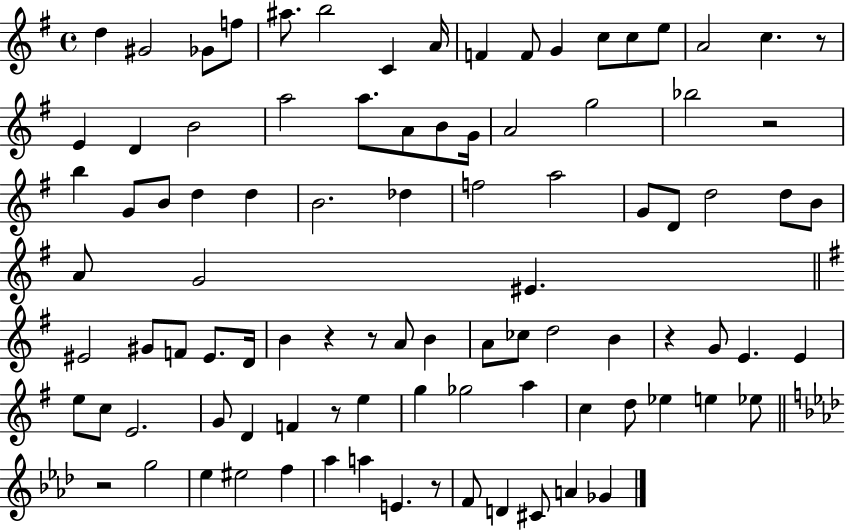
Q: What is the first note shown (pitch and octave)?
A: D5